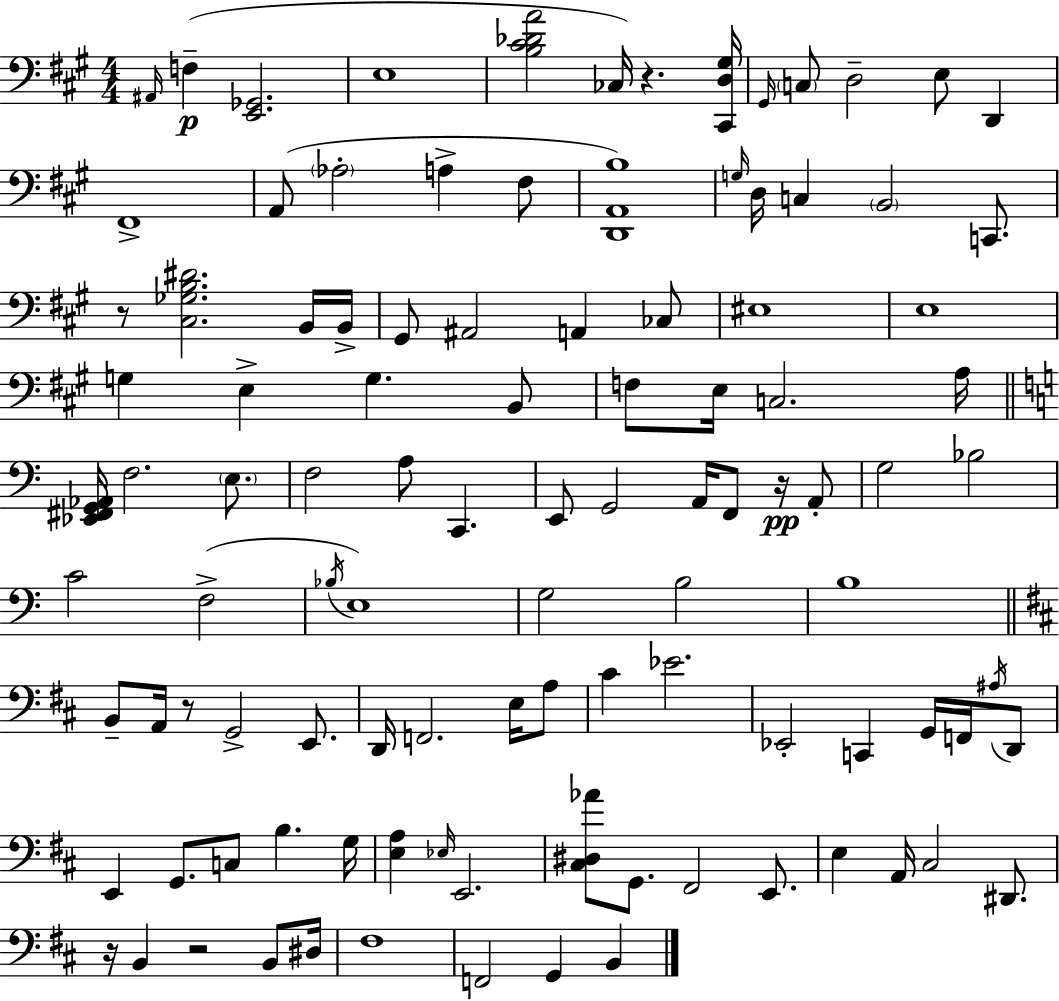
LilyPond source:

{
  \clef bass
  \numericTimeSignature
  \time 4/4
  \key a \major
  \grace { ais,16 }\p f4--( <e, ges,>2. | e1 | <b cis' des' a'>2 ces16) r4. <cis, d gis>16 | \grace { gis,16 } \parenthesize c8 d2-- e8 d,4 | \break fis,1-> | a,8( \parenthesize aes2-. a4-> fis8 | <d, a, b>1) | \grace { g16 } d16 c4 \parenthesize b,2 c,8. | \break r8 <cis ges b dis'>2. b,16 b,16-> | gis,8 ais,2 a,4 ces8 | eis1 | e1 | \break g4 e4-> g4. b,8 | f8 e16 c2. a16 | \bar "||" \break \key c \major <ees, fis, g, aes,>16 f2. \parenthesize e8. | f2 a8 c,4. | e,8 g,2 a,16 f,8 r16\pp a,8-. | g2 bes2 | \break c'2 f2->( | \acciaccatura { bes16 } e1) | g2 b2 | b1 | \break \bar "||" \break \key d \major b,8-- a,16 r8 g,2-> e,8. | d,16 f,2. e16 a8 | cis'4 ees'2. | ees,2-. c,4 g,16 f,16 \acciaccatura { ais16 } d,8 | \break e,4 g,8. c8 b4. g16 | <e a>4 \grace { ees16 } e,2. | <cis dis aes'>8 g,8. fis,2 e,8. | e4 a,16 cis2 dis,8. | \break r16 b,4 r2 b,8 dis16 | fis1 | f,2 g,4 b,4 | \bar "|."
}